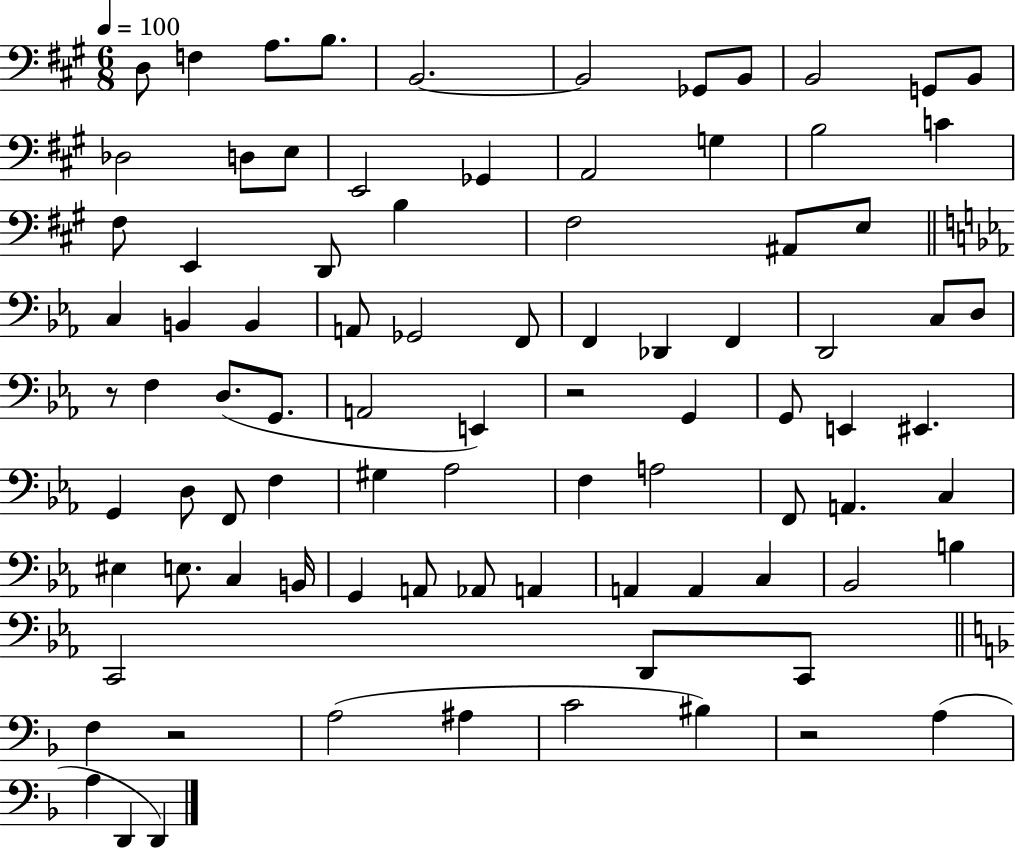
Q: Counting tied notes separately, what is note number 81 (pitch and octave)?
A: A3